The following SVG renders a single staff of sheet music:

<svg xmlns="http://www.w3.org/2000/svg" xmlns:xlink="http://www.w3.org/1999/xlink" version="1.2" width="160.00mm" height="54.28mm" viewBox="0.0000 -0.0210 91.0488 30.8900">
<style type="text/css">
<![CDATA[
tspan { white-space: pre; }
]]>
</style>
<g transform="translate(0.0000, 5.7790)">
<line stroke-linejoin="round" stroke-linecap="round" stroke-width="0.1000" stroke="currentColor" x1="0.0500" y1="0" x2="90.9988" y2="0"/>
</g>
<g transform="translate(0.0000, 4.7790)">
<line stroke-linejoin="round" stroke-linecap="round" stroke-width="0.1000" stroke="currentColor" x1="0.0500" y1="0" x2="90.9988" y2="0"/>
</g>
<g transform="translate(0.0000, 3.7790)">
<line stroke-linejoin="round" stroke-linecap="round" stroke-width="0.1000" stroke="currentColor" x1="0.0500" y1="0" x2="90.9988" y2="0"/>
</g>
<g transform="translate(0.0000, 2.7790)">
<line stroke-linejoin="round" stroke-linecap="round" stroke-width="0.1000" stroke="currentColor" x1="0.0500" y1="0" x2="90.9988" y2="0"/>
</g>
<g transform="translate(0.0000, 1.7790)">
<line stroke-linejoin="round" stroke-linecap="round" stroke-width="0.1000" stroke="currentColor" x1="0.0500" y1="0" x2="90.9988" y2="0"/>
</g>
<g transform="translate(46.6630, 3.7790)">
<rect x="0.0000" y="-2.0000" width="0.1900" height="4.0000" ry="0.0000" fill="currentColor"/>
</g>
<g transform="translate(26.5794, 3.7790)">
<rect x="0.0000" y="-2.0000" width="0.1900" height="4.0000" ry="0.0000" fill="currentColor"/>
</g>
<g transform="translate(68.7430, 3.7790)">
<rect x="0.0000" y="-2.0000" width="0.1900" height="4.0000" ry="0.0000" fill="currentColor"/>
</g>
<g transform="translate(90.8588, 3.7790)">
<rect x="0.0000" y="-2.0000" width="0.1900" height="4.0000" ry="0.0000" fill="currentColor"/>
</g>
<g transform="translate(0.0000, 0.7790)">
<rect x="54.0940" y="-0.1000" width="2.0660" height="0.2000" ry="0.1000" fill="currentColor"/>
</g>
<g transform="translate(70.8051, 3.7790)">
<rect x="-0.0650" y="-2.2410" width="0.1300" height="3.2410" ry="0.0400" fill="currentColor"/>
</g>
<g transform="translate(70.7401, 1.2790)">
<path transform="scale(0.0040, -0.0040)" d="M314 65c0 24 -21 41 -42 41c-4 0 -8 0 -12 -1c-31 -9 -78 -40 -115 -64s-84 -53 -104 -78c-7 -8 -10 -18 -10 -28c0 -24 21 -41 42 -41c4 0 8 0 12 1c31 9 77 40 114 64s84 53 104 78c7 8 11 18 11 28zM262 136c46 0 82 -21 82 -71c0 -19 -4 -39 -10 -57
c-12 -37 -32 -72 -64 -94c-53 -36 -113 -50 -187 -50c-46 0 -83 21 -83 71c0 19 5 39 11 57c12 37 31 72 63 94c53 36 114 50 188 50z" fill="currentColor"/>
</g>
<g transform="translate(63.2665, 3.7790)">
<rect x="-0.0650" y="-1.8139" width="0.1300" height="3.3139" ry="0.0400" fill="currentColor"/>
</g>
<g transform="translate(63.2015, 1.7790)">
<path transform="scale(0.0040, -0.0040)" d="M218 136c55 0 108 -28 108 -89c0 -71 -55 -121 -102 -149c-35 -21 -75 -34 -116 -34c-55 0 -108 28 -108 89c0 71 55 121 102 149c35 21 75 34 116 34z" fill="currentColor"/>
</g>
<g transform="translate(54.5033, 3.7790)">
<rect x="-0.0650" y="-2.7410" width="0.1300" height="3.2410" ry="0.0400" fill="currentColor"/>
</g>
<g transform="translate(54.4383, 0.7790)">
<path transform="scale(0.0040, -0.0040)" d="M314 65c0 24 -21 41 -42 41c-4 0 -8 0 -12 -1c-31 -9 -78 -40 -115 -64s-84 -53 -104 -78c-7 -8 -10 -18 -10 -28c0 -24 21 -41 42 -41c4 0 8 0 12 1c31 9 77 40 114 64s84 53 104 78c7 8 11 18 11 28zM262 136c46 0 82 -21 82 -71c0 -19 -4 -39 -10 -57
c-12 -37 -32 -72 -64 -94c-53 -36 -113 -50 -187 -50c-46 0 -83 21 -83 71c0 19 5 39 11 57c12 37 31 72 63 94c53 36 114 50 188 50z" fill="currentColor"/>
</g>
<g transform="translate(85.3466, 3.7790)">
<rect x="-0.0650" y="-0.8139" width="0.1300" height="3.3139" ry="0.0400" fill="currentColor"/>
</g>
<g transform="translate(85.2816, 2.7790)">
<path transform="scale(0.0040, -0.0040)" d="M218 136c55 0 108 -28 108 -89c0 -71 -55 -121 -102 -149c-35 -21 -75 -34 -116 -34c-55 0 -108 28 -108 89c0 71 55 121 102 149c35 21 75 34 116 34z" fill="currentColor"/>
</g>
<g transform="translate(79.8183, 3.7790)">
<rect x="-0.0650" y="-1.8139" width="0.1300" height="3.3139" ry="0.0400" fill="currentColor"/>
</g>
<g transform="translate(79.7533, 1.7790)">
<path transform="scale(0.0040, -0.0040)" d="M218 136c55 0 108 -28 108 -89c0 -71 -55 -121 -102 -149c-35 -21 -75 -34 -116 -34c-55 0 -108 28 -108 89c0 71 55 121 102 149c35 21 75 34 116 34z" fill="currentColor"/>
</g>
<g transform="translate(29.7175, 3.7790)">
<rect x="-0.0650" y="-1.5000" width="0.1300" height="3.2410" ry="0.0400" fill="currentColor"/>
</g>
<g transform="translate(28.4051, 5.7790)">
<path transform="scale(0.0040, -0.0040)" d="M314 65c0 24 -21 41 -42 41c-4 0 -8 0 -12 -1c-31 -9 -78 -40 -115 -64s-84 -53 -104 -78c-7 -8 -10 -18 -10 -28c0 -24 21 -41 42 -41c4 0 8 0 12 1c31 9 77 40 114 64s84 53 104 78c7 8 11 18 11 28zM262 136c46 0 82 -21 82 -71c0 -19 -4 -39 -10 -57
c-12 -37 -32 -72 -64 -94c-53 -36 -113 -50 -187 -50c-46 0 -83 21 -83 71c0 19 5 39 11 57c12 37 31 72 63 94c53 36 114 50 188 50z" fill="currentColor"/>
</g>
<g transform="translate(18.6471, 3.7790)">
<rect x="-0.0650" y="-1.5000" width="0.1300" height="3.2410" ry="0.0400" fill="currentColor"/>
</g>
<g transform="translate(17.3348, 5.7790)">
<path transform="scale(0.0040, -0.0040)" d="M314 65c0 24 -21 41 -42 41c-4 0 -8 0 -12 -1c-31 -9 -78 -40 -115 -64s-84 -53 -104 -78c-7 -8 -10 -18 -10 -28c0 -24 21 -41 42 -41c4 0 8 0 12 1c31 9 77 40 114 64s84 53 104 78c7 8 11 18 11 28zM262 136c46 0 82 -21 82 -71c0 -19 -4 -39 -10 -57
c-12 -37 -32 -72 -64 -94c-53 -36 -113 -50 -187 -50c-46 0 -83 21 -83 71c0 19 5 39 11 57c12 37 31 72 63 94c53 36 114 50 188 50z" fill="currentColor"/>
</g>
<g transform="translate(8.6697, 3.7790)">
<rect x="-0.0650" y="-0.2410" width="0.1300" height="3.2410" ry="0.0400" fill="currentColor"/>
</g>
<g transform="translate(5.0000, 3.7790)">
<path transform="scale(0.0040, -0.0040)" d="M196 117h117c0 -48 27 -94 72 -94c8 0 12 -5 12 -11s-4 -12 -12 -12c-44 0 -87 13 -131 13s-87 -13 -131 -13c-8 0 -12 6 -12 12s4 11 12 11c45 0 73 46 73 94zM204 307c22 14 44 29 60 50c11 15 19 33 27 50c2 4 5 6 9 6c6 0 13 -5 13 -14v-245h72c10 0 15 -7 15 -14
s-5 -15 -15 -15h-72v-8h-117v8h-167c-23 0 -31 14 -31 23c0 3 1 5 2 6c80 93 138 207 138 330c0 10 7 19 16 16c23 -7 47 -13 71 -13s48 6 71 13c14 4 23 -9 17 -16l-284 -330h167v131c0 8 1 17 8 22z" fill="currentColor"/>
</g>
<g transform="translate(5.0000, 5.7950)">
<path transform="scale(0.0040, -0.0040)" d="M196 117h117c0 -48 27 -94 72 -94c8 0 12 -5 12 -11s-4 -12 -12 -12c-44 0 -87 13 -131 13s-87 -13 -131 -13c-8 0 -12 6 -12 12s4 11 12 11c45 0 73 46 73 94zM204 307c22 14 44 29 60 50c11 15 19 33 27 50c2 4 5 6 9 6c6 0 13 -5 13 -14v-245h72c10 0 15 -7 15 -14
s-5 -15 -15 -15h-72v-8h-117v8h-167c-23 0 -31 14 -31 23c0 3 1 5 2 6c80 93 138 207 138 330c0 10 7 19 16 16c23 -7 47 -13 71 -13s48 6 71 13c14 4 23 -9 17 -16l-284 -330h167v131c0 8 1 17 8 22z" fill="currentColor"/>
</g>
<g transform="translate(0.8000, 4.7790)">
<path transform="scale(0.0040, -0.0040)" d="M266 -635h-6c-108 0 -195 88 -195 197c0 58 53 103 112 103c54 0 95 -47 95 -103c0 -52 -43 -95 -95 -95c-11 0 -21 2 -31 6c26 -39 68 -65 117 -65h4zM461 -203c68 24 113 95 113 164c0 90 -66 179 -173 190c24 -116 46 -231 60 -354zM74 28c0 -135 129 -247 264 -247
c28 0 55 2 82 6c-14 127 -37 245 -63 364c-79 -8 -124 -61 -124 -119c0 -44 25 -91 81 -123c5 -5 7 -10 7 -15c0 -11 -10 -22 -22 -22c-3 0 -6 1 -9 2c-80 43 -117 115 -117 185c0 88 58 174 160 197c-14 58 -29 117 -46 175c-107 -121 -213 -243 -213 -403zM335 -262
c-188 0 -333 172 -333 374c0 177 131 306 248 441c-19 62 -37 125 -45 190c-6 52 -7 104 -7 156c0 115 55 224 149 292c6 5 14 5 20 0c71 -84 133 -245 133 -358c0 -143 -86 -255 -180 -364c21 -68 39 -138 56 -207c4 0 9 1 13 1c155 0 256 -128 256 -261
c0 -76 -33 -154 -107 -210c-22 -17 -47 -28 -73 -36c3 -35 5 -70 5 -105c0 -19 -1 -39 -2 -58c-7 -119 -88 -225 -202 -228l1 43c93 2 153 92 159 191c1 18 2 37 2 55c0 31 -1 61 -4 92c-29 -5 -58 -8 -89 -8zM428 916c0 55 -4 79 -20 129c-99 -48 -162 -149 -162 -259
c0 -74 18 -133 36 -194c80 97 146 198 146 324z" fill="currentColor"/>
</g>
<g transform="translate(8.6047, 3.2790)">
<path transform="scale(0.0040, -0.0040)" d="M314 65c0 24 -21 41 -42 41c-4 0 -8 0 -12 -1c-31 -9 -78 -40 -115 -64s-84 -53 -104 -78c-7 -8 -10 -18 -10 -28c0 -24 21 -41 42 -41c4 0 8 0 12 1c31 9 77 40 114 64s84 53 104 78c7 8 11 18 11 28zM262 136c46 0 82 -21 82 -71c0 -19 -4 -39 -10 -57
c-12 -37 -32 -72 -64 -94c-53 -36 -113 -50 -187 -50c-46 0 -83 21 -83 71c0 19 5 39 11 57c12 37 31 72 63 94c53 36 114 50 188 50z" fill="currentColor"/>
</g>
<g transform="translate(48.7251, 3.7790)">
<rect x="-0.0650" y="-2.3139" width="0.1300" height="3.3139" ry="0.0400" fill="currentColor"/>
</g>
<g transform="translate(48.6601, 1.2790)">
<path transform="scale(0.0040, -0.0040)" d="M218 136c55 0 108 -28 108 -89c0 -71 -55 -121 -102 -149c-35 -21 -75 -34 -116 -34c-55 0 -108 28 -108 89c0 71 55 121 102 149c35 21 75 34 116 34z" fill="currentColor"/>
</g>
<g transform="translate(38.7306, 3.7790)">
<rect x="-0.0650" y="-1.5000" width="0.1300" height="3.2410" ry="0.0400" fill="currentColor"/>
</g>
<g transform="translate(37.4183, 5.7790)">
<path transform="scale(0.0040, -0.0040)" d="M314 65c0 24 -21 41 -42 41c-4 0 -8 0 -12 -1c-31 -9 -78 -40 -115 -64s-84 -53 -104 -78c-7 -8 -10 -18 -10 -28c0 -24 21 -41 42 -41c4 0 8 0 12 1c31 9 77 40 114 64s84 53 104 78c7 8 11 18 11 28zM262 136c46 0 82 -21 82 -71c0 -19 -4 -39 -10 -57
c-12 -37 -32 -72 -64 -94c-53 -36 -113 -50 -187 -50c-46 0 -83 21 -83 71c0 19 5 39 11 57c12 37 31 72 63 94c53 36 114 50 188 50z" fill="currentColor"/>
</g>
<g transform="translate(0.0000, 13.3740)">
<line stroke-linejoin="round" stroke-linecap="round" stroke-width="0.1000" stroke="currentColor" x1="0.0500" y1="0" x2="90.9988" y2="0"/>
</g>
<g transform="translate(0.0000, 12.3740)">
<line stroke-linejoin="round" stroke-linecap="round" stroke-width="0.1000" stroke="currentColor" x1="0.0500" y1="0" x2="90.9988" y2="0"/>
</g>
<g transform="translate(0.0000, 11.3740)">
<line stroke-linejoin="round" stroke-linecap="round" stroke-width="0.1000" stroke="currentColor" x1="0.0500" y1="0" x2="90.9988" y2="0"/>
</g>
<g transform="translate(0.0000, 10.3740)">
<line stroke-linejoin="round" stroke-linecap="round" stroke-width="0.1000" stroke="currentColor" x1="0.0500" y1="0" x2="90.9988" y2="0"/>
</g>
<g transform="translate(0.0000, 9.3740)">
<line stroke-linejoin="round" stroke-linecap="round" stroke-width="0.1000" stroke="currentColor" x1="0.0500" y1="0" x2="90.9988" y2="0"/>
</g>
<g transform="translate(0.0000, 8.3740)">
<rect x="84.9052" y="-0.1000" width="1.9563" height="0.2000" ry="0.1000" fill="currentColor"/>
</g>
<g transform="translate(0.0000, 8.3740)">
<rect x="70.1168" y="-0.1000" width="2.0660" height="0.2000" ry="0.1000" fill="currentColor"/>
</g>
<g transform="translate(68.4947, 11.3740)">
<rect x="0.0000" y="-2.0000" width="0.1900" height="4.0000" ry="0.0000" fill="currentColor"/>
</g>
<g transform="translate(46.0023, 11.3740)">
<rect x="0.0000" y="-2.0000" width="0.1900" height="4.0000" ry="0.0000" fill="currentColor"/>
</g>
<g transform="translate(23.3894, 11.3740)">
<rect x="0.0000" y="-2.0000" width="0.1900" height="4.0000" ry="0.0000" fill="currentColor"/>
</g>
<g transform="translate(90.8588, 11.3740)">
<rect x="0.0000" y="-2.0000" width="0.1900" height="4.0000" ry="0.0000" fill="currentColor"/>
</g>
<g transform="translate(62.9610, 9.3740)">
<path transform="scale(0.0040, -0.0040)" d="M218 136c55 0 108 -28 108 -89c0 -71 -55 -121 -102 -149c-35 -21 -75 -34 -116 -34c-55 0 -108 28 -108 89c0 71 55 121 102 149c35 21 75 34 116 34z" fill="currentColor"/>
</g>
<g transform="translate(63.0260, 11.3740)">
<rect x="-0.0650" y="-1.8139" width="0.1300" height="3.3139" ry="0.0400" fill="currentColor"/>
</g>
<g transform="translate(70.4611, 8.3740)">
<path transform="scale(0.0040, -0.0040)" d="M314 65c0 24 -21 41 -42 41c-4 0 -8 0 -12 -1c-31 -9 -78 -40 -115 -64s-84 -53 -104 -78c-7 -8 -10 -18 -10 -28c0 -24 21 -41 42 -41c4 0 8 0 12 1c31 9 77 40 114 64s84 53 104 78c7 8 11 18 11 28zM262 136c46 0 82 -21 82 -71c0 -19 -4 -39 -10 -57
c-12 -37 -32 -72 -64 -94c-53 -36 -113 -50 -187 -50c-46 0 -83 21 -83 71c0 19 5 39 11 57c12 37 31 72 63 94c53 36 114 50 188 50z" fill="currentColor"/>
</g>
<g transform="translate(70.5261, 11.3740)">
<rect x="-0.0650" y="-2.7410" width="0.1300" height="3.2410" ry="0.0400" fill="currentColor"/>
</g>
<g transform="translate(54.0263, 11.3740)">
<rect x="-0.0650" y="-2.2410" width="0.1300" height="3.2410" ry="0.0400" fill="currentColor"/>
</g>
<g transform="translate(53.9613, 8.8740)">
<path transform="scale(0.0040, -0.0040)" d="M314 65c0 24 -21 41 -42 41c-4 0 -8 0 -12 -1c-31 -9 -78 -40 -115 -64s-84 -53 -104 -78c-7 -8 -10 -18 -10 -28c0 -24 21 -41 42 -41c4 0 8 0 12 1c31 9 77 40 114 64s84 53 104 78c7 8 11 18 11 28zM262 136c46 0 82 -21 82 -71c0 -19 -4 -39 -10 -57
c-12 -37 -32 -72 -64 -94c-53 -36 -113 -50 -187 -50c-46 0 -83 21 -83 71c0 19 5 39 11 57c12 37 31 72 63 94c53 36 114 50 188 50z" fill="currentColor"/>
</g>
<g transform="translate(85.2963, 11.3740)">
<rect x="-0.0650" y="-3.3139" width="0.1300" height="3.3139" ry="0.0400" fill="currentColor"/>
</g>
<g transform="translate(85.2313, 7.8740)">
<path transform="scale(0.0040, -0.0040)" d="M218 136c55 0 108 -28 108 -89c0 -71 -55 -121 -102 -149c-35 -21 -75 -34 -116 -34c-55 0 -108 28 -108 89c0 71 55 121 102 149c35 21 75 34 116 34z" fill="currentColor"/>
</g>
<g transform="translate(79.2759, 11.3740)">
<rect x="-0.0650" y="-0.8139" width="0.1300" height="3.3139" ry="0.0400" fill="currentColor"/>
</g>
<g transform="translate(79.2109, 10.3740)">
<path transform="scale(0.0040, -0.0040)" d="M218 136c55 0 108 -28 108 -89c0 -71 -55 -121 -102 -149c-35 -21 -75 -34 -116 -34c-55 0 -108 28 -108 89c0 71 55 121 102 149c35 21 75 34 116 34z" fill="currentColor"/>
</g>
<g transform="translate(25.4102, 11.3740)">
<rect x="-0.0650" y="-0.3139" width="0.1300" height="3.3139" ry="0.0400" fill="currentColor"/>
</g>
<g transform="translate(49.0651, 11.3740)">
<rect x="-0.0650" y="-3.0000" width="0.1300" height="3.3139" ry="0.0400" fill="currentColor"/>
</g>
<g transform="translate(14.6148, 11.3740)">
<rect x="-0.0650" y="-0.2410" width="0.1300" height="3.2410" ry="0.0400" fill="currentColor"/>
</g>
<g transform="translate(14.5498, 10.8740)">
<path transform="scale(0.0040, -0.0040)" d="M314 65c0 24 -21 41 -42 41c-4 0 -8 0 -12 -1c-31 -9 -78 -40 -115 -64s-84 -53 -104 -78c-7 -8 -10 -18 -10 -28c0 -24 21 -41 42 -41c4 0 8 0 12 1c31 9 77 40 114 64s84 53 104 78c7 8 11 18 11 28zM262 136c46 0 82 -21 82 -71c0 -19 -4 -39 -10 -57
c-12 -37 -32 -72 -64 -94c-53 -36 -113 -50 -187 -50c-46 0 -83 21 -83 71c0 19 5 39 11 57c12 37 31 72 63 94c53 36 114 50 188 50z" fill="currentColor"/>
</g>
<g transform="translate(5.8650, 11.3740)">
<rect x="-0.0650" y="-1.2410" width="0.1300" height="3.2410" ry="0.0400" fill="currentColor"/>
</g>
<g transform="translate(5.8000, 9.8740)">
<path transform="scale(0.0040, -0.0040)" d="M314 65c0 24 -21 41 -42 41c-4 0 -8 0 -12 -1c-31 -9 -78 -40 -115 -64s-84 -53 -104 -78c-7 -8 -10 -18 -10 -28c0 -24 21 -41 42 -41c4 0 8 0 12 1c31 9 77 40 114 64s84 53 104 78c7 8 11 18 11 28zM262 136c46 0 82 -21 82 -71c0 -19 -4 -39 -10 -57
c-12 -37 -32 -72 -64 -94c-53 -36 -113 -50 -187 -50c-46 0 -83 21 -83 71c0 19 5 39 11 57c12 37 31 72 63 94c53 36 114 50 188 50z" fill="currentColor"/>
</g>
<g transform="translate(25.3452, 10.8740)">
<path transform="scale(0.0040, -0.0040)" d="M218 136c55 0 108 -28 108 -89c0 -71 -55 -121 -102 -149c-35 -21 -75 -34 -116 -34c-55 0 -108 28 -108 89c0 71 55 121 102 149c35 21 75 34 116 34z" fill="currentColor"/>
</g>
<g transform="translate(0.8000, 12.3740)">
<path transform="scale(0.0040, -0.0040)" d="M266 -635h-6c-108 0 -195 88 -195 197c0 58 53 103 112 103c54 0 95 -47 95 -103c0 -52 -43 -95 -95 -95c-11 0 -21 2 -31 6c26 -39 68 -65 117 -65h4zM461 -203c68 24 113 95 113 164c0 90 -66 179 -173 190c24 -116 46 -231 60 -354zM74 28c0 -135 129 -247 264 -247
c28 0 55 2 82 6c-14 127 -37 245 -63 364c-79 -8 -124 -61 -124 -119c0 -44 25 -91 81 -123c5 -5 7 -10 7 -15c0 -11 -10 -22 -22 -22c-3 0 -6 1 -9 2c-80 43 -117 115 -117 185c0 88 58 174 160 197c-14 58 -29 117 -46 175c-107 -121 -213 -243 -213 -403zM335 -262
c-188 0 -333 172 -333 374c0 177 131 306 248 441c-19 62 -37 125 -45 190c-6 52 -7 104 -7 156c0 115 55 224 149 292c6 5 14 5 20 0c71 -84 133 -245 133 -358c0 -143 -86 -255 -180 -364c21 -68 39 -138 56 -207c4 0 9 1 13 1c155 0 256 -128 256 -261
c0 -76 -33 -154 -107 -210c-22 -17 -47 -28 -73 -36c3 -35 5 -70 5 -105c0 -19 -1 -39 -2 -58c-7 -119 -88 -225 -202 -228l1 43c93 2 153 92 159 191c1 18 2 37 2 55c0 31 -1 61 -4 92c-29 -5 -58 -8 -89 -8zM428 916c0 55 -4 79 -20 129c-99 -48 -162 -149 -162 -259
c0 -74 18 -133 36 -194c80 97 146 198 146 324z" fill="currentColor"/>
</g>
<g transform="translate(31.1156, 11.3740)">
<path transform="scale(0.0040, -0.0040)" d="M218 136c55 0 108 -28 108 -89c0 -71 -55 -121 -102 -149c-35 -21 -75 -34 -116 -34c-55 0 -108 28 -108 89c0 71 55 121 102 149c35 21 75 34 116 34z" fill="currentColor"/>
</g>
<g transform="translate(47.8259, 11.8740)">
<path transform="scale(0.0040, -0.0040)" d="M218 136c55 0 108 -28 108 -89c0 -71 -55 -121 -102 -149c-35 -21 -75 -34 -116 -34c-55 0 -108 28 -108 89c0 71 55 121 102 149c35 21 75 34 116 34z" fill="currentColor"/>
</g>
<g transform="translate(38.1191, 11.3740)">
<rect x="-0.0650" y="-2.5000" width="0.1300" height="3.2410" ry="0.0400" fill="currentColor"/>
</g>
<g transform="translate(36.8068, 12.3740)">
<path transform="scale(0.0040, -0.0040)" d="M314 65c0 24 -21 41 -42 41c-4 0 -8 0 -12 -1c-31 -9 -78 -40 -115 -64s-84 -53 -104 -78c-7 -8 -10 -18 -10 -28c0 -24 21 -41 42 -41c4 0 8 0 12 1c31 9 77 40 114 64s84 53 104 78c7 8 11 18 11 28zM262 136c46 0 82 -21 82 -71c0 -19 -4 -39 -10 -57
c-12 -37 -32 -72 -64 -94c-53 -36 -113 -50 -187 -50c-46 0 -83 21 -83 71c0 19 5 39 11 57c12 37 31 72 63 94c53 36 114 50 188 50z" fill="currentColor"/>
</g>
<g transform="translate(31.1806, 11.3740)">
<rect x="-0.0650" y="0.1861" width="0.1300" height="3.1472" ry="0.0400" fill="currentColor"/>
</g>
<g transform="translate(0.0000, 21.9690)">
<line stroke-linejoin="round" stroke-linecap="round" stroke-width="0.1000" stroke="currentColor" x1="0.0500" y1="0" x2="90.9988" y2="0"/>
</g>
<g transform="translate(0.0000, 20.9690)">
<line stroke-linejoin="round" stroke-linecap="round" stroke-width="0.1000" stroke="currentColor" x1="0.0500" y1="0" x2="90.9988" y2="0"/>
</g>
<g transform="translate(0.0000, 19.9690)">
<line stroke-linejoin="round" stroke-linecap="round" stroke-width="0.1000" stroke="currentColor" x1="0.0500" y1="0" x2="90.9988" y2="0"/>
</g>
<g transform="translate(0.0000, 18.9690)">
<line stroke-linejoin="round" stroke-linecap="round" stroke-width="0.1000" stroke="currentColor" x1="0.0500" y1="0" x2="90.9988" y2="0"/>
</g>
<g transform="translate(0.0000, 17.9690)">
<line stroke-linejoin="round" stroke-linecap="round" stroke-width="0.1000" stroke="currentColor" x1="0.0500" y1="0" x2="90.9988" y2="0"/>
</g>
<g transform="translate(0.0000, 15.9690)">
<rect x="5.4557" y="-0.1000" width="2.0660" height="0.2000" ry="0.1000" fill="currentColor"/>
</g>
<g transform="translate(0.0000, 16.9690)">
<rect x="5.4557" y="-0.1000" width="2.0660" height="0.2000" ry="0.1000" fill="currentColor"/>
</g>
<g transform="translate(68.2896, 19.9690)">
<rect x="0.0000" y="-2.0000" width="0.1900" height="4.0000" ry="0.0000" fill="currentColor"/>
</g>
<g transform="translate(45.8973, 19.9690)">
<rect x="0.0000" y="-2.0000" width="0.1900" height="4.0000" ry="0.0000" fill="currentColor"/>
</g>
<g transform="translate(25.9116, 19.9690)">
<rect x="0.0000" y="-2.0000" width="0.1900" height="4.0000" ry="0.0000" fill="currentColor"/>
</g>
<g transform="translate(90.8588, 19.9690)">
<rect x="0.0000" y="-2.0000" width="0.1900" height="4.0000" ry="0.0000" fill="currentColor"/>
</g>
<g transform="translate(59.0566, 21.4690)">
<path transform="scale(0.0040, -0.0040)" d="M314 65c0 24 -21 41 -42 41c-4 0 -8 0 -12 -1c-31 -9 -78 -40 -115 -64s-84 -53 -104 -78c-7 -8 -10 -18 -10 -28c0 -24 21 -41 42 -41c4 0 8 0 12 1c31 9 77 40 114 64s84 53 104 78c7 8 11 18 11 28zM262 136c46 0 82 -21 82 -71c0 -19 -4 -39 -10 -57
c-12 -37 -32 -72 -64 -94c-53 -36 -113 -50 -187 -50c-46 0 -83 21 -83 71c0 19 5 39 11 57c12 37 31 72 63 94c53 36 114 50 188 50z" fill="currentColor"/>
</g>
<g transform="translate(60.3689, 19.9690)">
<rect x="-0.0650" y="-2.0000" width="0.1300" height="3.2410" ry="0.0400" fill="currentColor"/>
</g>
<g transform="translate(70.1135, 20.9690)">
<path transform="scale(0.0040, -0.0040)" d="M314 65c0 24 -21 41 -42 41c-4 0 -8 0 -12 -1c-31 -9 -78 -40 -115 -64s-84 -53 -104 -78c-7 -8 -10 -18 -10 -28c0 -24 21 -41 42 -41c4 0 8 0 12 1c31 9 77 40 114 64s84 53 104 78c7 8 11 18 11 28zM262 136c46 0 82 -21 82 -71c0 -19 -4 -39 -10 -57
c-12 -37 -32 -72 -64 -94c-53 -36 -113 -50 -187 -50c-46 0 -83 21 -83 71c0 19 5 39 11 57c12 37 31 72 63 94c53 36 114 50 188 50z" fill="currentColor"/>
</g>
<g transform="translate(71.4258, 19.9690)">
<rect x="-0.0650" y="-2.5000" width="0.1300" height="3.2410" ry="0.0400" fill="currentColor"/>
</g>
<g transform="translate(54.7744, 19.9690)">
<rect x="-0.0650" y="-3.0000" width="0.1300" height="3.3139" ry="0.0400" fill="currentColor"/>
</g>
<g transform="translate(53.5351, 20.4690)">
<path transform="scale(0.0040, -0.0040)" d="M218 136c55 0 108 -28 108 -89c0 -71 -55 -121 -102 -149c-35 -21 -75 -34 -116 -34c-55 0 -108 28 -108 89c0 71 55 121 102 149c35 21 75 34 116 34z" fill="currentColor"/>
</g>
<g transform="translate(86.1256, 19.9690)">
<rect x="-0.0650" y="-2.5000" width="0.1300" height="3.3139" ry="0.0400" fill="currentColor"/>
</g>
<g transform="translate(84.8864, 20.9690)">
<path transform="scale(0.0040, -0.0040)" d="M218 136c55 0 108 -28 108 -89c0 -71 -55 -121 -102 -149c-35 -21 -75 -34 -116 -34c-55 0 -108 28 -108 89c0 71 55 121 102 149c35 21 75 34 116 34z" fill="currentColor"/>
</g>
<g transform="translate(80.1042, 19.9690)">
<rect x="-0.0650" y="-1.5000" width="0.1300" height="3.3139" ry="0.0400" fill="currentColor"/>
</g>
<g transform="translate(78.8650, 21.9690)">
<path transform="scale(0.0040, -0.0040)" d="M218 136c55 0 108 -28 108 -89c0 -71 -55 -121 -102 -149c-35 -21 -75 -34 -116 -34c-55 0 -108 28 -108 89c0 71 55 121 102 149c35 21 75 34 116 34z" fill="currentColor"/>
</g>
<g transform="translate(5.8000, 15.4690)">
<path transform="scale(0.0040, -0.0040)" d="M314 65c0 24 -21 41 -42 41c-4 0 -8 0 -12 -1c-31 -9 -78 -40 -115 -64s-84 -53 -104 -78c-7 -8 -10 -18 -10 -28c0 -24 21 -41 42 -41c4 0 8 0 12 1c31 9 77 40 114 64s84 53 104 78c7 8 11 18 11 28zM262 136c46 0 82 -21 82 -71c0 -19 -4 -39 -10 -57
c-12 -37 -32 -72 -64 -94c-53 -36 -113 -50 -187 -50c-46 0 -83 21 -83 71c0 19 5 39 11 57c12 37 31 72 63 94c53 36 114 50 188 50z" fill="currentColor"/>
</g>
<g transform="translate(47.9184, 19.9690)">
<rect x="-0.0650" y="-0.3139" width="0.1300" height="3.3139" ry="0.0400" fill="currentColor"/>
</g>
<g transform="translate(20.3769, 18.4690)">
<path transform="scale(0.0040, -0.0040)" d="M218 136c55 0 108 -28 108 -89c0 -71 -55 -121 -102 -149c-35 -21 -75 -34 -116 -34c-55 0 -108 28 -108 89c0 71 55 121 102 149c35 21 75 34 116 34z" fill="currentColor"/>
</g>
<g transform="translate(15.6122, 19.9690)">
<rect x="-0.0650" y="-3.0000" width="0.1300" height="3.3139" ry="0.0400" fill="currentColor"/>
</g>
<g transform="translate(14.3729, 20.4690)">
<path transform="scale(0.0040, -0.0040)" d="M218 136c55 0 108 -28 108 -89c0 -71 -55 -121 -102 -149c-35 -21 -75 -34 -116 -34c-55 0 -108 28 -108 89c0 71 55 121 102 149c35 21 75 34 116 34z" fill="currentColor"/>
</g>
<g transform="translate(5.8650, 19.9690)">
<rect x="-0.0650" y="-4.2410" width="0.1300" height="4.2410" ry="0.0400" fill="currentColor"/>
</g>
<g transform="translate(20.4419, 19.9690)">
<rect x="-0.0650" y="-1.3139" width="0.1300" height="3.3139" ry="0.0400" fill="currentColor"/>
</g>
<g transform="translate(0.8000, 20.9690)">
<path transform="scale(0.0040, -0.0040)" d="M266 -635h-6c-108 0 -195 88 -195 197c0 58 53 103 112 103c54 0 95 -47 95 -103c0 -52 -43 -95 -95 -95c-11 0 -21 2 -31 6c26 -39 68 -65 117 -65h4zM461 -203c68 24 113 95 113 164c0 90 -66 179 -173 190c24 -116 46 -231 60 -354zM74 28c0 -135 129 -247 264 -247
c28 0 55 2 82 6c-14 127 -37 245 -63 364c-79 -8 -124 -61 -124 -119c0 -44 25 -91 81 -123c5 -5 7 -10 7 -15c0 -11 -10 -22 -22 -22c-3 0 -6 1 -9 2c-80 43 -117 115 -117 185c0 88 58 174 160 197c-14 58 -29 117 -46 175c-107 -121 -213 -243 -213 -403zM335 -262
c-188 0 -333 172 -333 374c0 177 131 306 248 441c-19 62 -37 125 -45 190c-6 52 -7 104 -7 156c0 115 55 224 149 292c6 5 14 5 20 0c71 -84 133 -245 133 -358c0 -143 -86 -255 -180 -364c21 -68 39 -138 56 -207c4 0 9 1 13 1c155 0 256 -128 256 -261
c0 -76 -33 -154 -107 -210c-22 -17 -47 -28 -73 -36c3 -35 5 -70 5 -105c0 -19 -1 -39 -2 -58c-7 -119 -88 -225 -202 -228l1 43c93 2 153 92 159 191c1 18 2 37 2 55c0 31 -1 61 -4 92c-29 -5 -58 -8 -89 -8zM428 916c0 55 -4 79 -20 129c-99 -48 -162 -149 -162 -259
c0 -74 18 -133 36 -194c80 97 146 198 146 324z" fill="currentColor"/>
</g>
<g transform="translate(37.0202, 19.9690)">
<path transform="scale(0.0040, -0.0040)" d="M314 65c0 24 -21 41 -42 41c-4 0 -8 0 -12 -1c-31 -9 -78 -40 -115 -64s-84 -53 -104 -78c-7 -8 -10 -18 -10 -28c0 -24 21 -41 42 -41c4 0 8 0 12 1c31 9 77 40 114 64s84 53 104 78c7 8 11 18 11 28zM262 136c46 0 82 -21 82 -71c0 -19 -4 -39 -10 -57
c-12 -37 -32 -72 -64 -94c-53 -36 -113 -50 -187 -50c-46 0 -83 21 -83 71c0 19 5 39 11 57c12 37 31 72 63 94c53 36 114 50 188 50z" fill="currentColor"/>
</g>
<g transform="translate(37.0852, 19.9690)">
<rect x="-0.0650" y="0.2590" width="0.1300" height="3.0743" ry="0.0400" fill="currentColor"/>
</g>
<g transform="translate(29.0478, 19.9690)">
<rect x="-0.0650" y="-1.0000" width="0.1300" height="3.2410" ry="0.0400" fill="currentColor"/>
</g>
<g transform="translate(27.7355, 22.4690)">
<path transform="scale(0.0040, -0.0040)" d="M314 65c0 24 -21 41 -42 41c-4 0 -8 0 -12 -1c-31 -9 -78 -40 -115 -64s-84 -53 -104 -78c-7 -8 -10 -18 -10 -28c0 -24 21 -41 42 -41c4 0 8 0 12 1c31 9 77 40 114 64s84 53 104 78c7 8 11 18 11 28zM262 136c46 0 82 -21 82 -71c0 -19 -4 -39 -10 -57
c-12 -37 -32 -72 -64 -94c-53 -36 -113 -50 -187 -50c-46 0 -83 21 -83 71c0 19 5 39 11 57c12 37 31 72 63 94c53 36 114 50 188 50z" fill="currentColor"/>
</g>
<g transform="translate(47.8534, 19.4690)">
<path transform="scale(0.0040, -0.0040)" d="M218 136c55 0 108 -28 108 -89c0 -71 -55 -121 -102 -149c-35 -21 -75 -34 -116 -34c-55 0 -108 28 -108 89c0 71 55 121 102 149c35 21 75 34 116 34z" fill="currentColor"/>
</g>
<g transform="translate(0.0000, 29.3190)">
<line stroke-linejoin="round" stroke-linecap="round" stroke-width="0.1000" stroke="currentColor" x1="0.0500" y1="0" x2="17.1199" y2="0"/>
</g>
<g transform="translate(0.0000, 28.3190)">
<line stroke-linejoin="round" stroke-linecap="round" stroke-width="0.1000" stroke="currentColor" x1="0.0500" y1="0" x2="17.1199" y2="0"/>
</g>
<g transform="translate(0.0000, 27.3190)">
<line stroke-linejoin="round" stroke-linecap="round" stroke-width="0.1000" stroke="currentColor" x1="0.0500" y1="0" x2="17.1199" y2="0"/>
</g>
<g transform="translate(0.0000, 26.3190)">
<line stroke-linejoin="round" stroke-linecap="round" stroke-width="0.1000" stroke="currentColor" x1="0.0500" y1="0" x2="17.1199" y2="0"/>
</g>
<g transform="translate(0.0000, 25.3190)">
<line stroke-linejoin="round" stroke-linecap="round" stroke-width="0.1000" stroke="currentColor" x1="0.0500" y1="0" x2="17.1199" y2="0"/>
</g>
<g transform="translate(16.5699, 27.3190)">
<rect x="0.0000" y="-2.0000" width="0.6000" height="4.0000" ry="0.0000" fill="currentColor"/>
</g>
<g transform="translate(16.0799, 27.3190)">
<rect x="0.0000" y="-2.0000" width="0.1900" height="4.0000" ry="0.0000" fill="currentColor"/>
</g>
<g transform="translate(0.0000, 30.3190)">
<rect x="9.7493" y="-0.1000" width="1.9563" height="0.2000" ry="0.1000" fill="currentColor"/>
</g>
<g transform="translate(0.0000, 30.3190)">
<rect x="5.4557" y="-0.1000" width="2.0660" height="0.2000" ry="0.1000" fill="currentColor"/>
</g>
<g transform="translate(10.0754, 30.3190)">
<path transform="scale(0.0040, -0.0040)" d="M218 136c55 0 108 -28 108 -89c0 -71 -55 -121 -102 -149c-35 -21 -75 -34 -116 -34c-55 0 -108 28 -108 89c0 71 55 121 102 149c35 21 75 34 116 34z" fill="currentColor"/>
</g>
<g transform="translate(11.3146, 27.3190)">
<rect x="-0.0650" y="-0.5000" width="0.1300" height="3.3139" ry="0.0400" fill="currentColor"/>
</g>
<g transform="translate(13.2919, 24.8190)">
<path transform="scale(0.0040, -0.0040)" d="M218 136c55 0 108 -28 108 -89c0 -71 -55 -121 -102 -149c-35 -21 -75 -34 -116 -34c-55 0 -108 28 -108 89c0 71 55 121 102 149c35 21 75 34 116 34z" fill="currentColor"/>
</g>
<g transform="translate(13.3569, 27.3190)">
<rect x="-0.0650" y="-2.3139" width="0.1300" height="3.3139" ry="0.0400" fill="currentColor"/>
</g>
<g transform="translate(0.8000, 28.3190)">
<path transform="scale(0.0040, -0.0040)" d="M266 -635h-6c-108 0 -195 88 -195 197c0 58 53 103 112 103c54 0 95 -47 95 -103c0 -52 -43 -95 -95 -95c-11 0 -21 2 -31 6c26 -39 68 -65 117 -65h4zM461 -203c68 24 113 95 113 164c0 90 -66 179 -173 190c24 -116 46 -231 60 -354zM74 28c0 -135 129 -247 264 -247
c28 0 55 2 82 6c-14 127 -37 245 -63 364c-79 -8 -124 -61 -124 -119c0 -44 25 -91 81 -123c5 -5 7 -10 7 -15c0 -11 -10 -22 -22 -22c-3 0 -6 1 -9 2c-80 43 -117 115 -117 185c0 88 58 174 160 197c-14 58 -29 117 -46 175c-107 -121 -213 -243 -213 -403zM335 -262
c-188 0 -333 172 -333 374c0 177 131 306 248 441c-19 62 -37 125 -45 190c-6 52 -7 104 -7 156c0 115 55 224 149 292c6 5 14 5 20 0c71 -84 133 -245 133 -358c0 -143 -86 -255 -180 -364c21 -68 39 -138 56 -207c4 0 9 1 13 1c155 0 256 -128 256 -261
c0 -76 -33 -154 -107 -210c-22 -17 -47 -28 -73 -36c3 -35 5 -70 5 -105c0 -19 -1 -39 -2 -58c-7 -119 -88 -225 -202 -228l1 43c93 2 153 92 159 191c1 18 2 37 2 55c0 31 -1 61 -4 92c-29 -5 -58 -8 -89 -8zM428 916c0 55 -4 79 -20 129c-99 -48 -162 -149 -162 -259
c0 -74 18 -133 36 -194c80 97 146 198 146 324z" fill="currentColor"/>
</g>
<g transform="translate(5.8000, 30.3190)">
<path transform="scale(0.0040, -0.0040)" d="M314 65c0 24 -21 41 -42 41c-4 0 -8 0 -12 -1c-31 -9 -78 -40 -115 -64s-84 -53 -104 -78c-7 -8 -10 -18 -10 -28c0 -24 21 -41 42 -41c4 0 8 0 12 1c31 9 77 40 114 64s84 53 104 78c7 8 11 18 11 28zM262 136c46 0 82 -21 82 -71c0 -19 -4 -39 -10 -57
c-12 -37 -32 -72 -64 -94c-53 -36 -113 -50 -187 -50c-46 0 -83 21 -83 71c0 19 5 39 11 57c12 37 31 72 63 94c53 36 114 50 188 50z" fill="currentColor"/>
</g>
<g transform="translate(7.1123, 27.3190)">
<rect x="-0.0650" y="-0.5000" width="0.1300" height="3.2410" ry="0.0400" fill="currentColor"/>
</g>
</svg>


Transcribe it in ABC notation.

X:1
T:
M:4/4
L:1/8
K:C
c4 E4 | E4 E4 | g2 a4 f2 | g4 f2 d2 |
e4 c4 | c2 B2 G4 | A2 g4 f2 | a4 d2 b2 |
d'4 A2 e2 | D4 B4 | c2 A2 F4 | G4 E2 G2 |
C4 C2 g2 |]